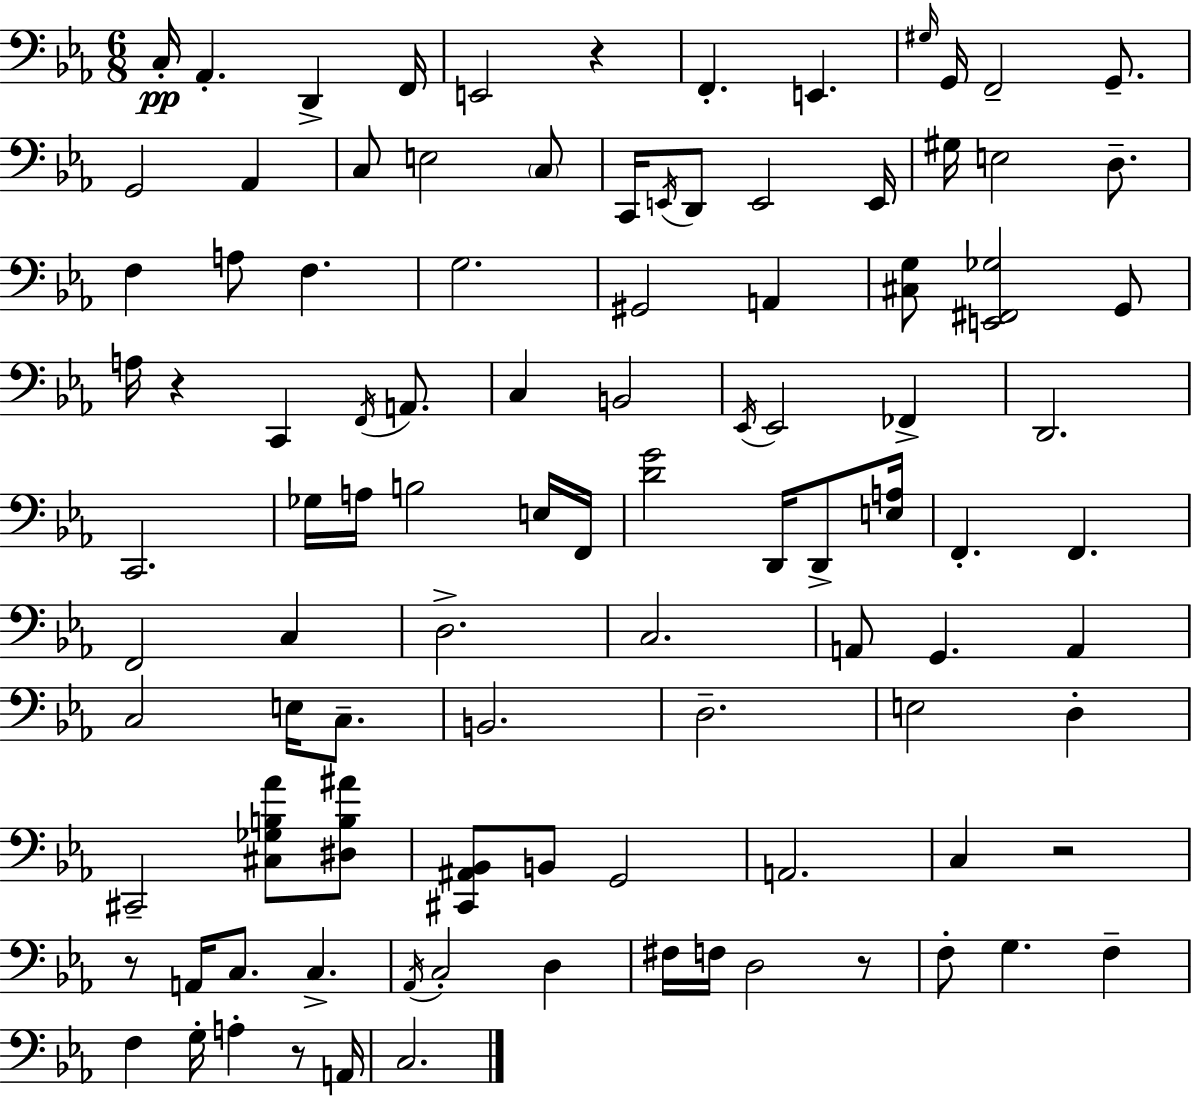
{
  \clef bass
  \numericTimeSignature
  \time 6/8
  \key c \minor
  c16-.\pp aes,4.-. d,4-> f,16 | e,2 r4 | f,4.-. e,4. | \grace { gis16 } g,16 f,2-- g,8.-- | \break g,2 aes,4 | c8 e2 \parenthesize c8 | c,16 \acciaccatura { e,16 } d,8 e,2 e,16 | gis16 e2 d8.-- | \break f4 a8 f4. | g2. | gis,2 a,4 | <cis g>8 <e, fis, ges>2 g,8 | \break a16 r4 c,4 \acciaccatura { f,16 } a,8. | c4 b,2 | \acciaccatura { ees,16 } ees,2 fes,4-> | d,2. | \break c,2. | ges16 a16 b2 e16 f,16 | <d' g'>2 d,16 d,8-> <e a>16 | f,4.-. f,4. | \break f,2 c4 | d2.-> | c2. | a,8 g,4. a,4 | \break c2 e16 c8.-- | b,2. | d2.-- | e2 d4-. | \break cis,2-- <cis ges b aes'>8 <dis b ais'>8 | <cis, ais, bes,>8 b,8 g,2 | a,2. | c4 r2 | \break r8 a,16 c8. c4.-> | \acciaccatura { aes,16 } c2-. d4 | fis16 f16 d2 r8 | f8-. g4. f4-- | \break f4 g16-. a4-. r8 a,16 | c2. | \bar "|."
}